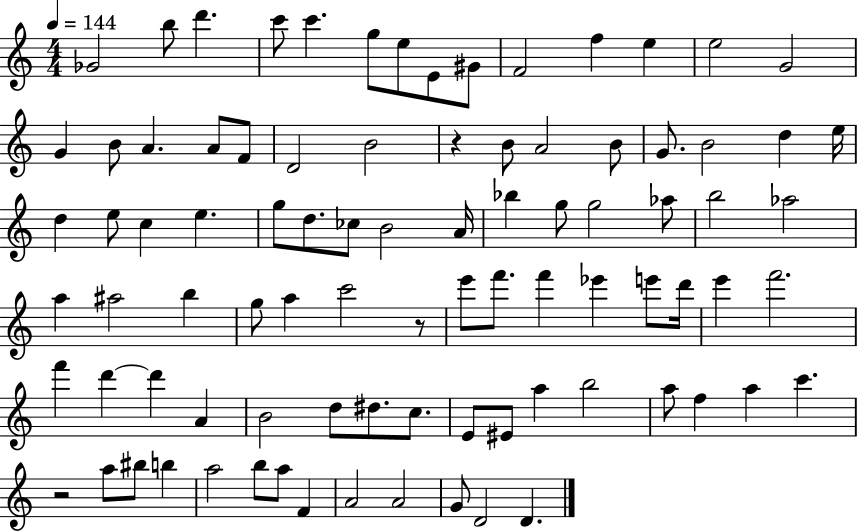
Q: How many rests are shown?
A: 3